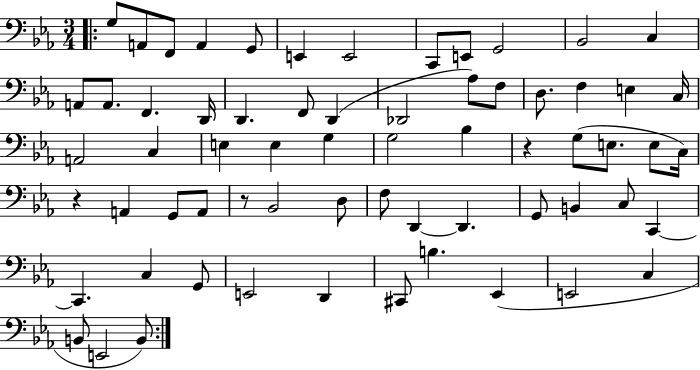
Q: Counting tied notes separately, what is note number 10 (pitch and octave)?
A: G2